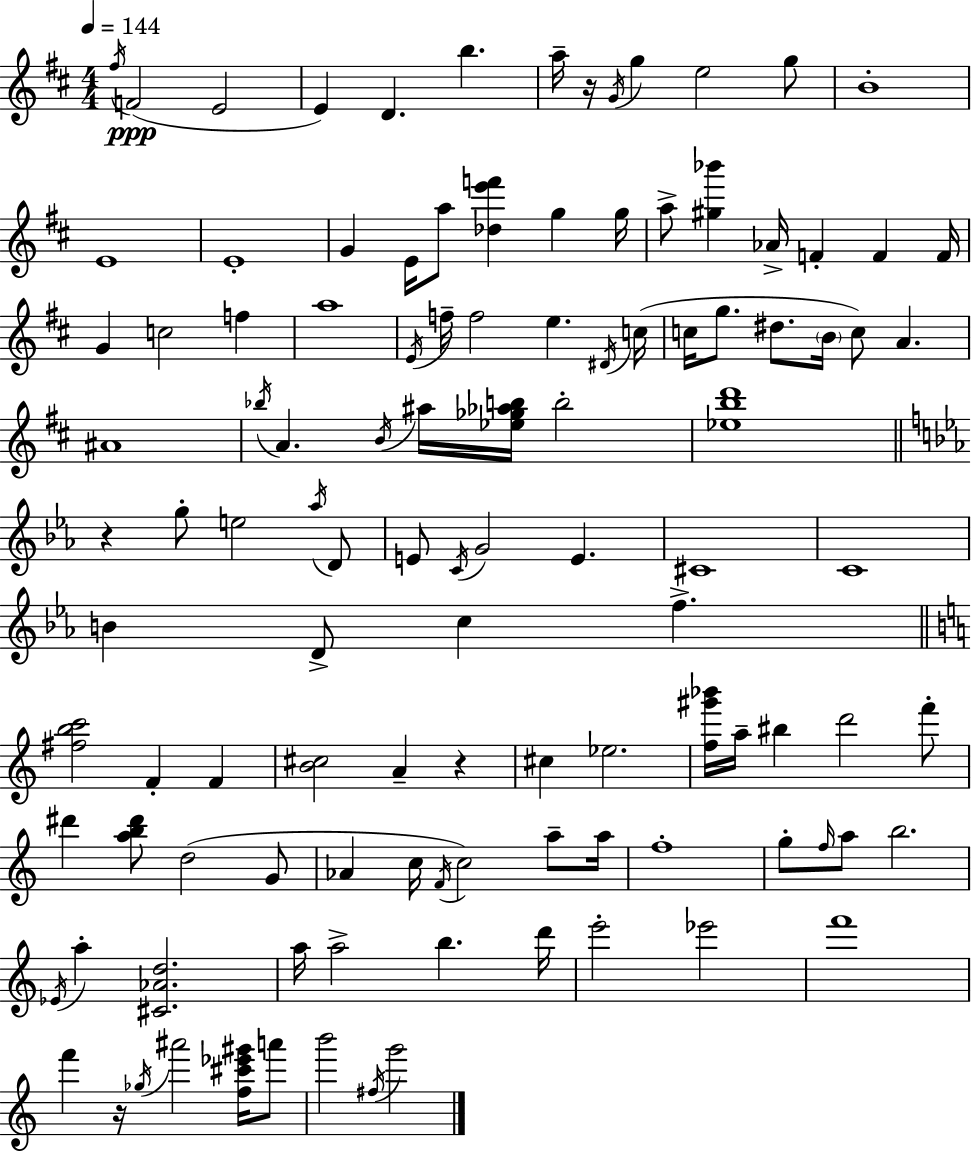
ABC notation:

X:1
T:
M:4/4
L:1/8
Q:1/4=144
K:D
{/f/2} (!ppp!=F4 E4 | E2) D3 b3 | !tenuto!a/2 z/2 {/G/2} g2 e4 g | .B8 |
E8 | .E8 | G2 E/2 a [_de'=f']2 g2 g/2 | !accent!a [^g_b']2 !accent!_A/2 .=F2 =F2 =F/2 |
G2 =c4 =f2 | a8 | {/E/2} !tenuto!=f/2 =f4 e3 {/^D/2} (=c/2 | =c/2 g3/2 ^d3/2 B/2 =c) A3 |
^A8 | {/_b/2} A3 {/=B/2} ^a/2 [_e_g_a=b]/2 .=b4 | [_ebd']8 ||
K:Cm
z2 .g =e4 {/a/2} D | =E {/C/2} G4 =E3 | ^C8 | C8 |
=B2 !accent!D c2 !accent!f3 ||
K:Am
[^fbc']4 .=F2 =F2 | [B^c]4 !tenuto!A2 z2 | ^c2 _e6 | [f^g'_b']/2 !tenuto!a/2 ^b2 d'4 .f' |
^d'2 [ab^d'] (=d4 G | _A2 c/2 {/F/2} c4) !tenuto!=a =a/2 | .f8 | .g {f/2} a b6 |
{/_E/2} .a2 [^C_Ad]6 | a/2 !accent!a4 b3 d'/2 | .e'4 _e'4 | f'8 |
f'2 z/2 {/_g/2} ^a'4 [f^c'_e'^g']/2 =a' | b'4 {/^f/2} g'4 |]